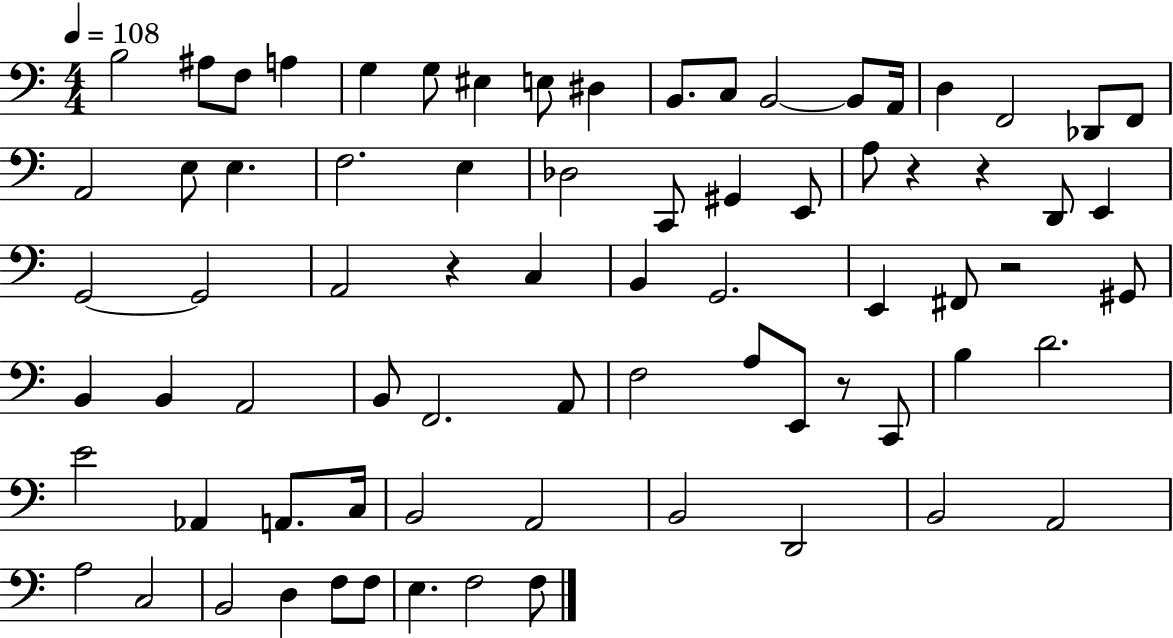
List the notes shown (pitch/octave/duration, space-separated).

B3/h A#3/e F3/e A3/q G3/q G3/e E#3/q E3/e D#3/q B2/e. C3/e B2/h B2/e A2/s D3/q F2/h Db2/e F2/e A2/h E3/e E3/q. F3/h. E3/q Db3/h C2/e G#2/q E2/e A3/e R/q R/q D2/e E2/q G2/h G2/h A2/h R/q C3/q B2/q G2/h. E2/q F#2/e R/h G#2/e B2/q B2/q A2/h B2/e F2/h. A2/e F3/h A3/e E2/e R/e C2/e B3/q D4/h. E4/h Ab2/q A2/e. C3/s B2/h A2/h B2/h D2/h B2/h A2/h A3/h C3/h B2/h D3/q F3/e F3/e E3/q. F3/h F3/e